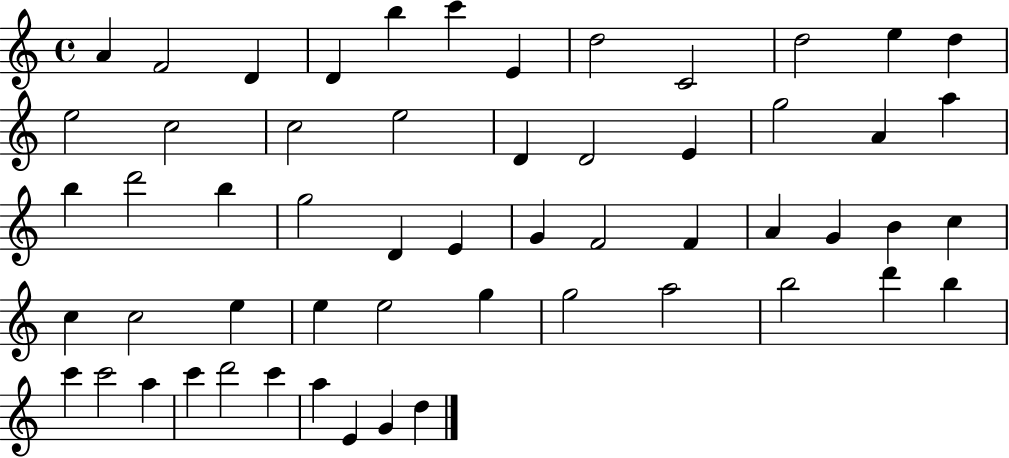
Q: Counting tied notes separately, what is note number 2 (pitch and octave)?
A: F4